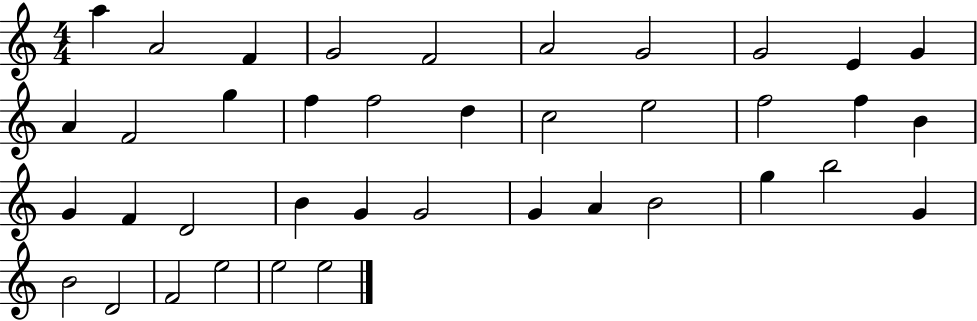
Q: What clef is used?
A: treble